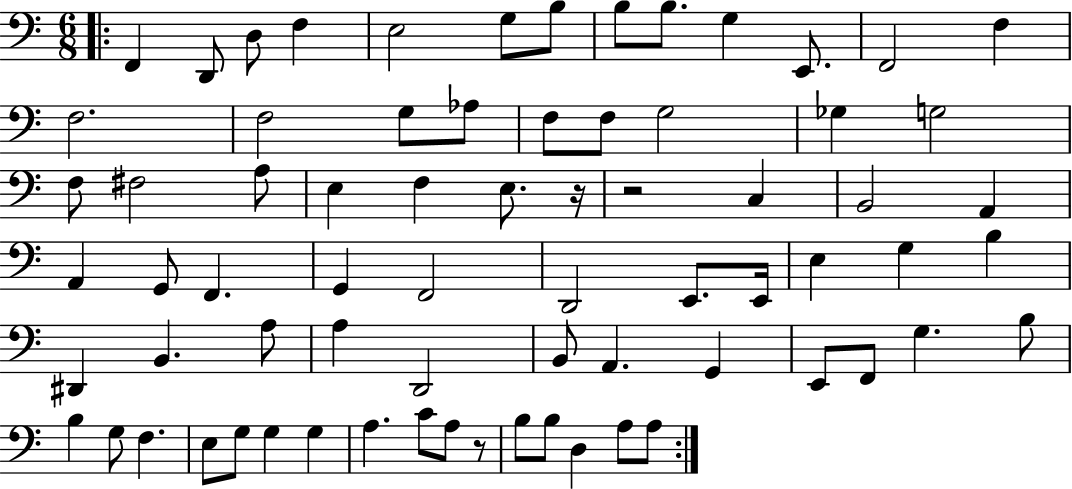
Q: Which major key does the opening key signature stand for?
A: C major